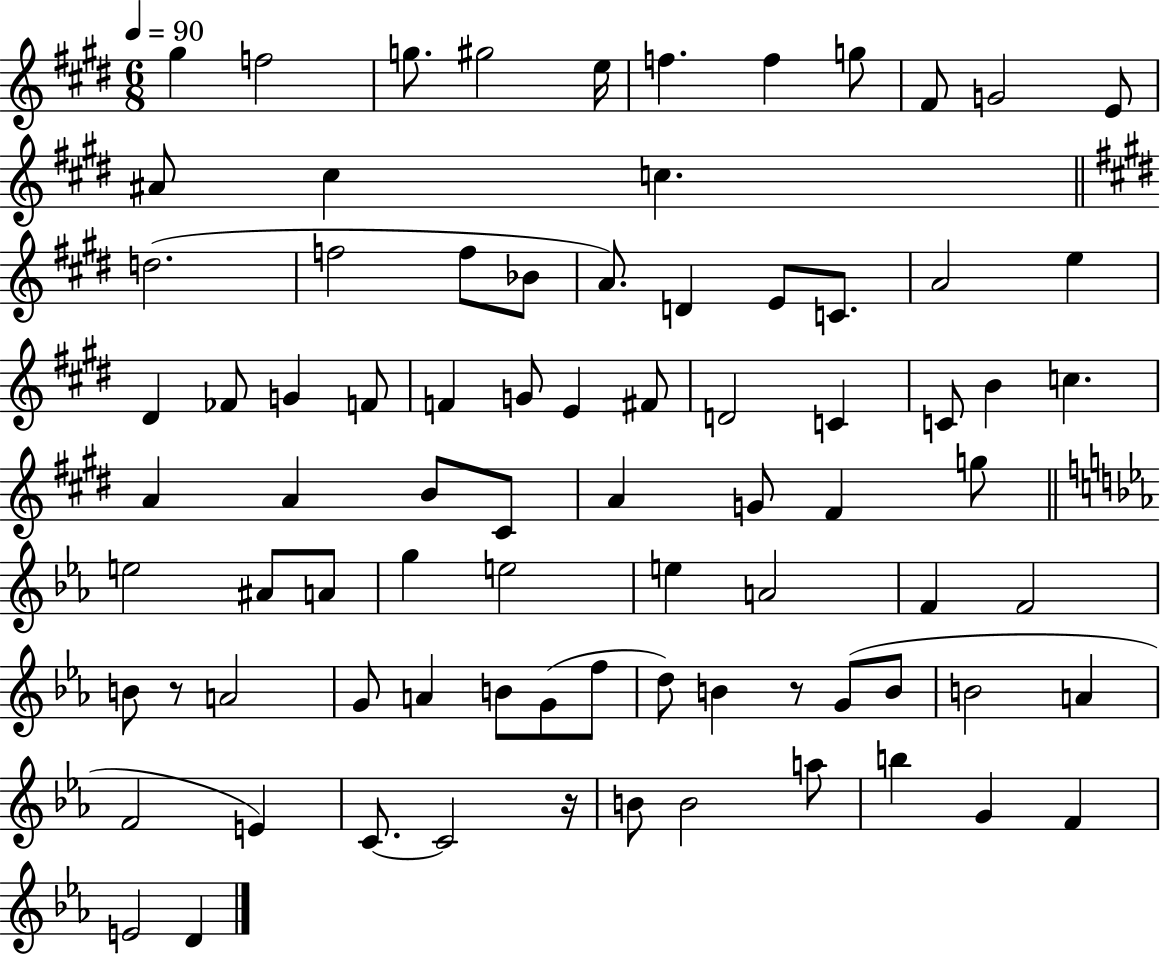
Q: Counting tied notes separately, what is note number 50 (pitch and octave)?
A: E5